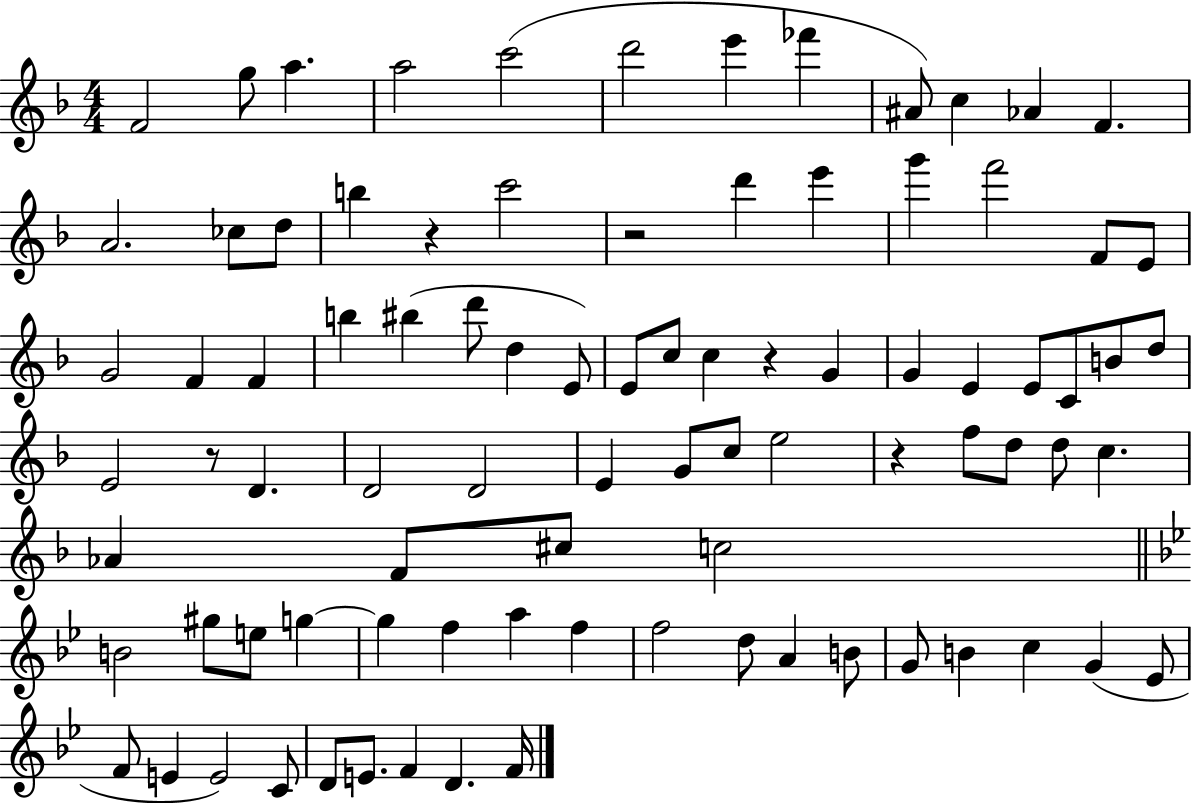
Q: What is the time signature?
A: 4/4